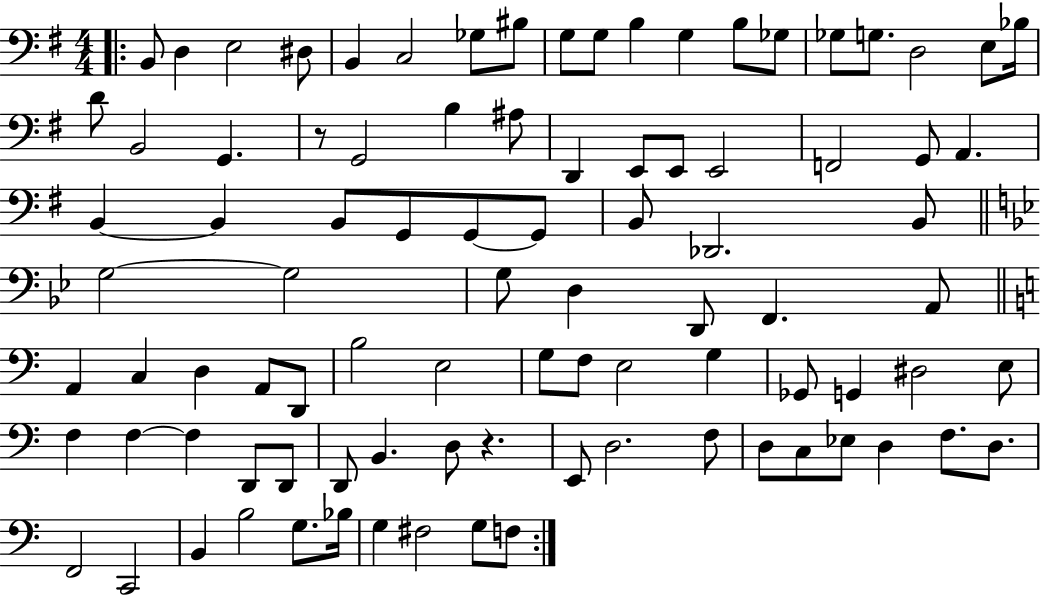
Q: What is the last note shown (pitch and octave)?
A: F3